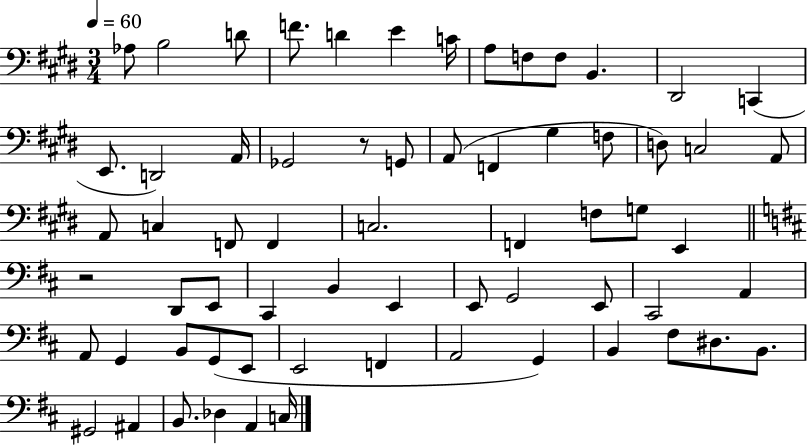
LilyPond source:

{
  \clef bass
  \numericTimeSignature
  \time 3/4
  \key e \major
  \tempo 4 = 60
  aes8 b2 d'8 | f'8. d'4 e'4 c'16 | a8 f8 f8 b,4. | dis,2 c,4( | \break e,8. d,2) a,16 | ges,2 r8 g,8 | a,8( f,4 gis4 f8 | d8) c2 a,8 | \break a,8 c4 f,8 f,4 | c2. | f,4 f8 g8 e,4 | \bar "||" \break \key b \minor r2 d,8 e,8 | cis,4 b,4 e,4 | e,8 g,2 e,8 | cis,2 a,4 | \break a,8 g,4 b,8 g,8( e,8 | e,2 f,4 | a,2 g,4) | b,4 fis8 dis8. b,8. | \break gis,2 ais,4 | b,8. des4 a,4 c16 | \bar "|."
}